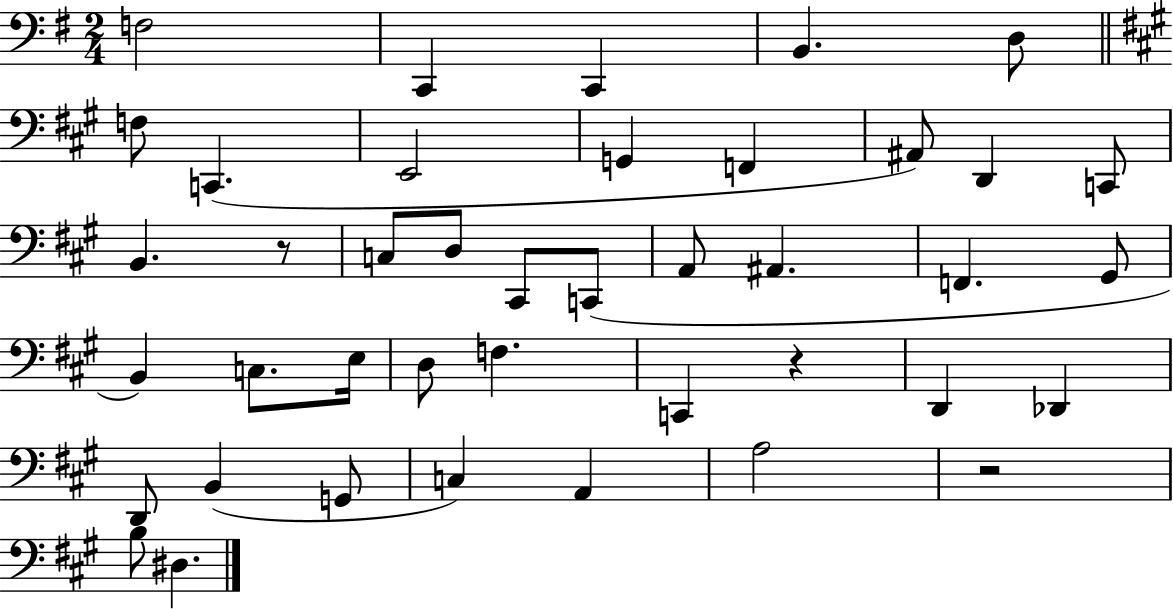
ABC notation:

X:1
T:
M:2/4
L:1/8
K:G clef=bass
=F,4 | C,,2 C,,2 | B,,3 D, ||
K:A clef=bass
=F, (=C,,3 | E,,4 | =G,,2 =F,,2 | ^A,,) D,,2 =C,, |
B,,3 z | =C, D, ^C,, (=C,, | A,, ^A,,3 | =F,,3 G,, |
B,,2) =C,3/2 E,/2 | D, =F,3 | =C,,2 z2 | D,,2 _D,,2 |
D,, (B,,2 =G,, | =C,2) A,,2 | A,4 | z4 |
B, ^D,3 |]